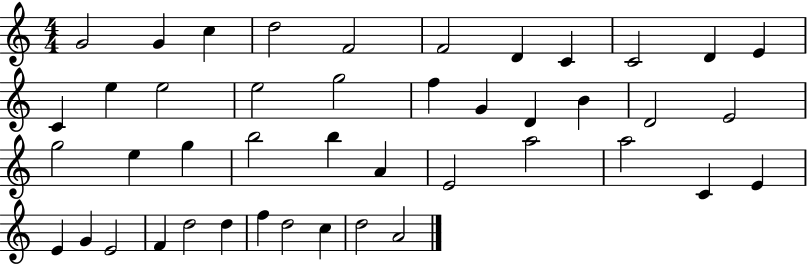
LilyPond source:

{
  \clef treble
  \numericTimeSignature
  \time 4/4
  \key c \major
  g'2 g'4 c''4 | d''2 f'2 | f'2 d'4 c'4 | c'2 d'4 e'4 | \break c'4 e''4 e''2 | e''2 g''2 | f''4 g'4 d'4 b'4 | d'2 e'2 | \break g''2 e''4 g''4 | b''2 b''4 a'4 | e'2 a''2 | a''2 c'4 e'4 | \break e'4 g'4 e'2 | f'4 d''2 d''4 | f''4 d''2 c''4 | d''2 a'2 | \break \bar "|."
}